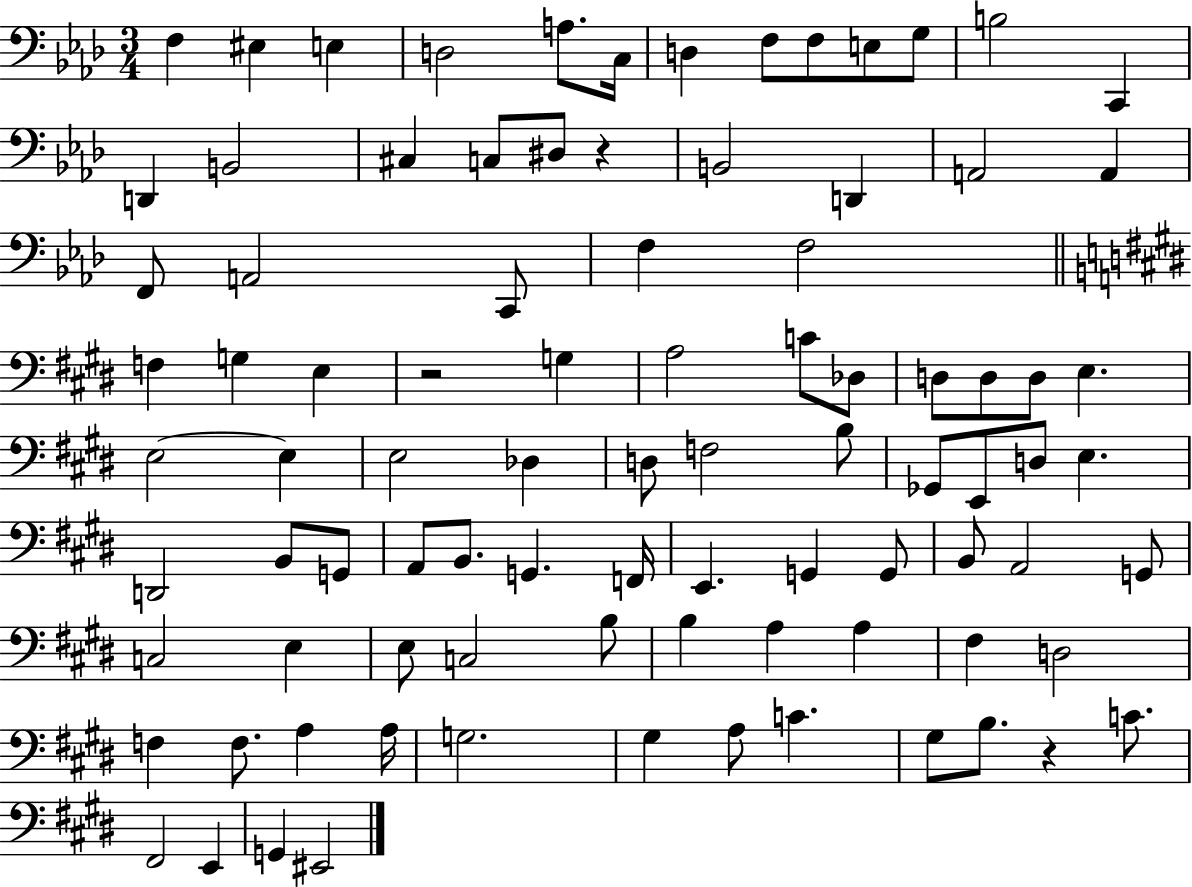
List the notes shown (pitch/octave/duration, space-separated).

F3/q E#3/q E3/q D3/h A3/e. C3/s D3/q F3/e F3/e E3/e G3/e B3/h C2/q D2/q B2/h C#3/q C3/e D#3/e R/q B2/h D2/q A2/h A2/q F2/e A2/h C2/e F3/q F3/h F3/q G3/q E3/q R/h G3/q A3/h C4/e Db3/e D3/e D3/e D3/e E3/q. E3/h E3/q E3/h Db3/q D3/e F3/h B3/e Gb2/e E2/e D3/e E3/q. D2/h B2/e G2/e A2/e B2/e. G2/q. F2/s E2/q. G2/q G2/e B2/e A2/h G2/e C3/h E3/q E3/e C3/h B3/e B3/q A3/q A3/q F#3/q D3/h F3/q F3/e. A3/q A3/s G3/h. G#3/q A3/e C4/q. G#3/e B3/e. R/q C4/e. F#2/h E2/q G2/q E#2/h